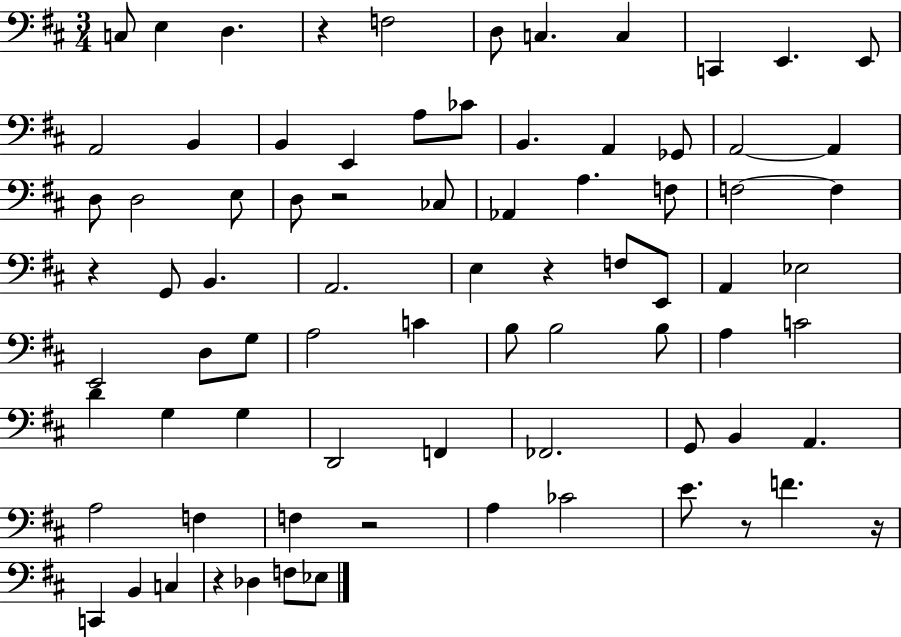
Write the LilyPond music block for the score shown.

{
  \clef bass
  \numericTimeSignature
  \time 3/4
  \key d \major
  c8 e4 d4. | r4 f2 | d8 c4. c4 | c,4 e,4. e,8 | \break a,2 b,4 | b,4 e,4 a8 ces'8 | b,4. a,4 ges,8 | a,2~ a,4 | \break d8 d2 e8 | d8 r2 ces8 | aes,4 a4. f8 | f2~ f4 | \break r4 g,8 b,4. | a,2. | e4 r4 f8 e,8 | a,4 ees2 | \break e,2 d8 g8 | a2 c'4 | b8 b2 b8 | a4 c'2 | \break d'4 g4 g4 | d,2 f,4 | fes,2. | g,8 b,4 a,4. | \break a2 f4 | f4 r2 | a4 ces'2 | e'8. r8 f'4. r16 | \break c,4 b,4 c4 | r4 des4 f8 ees8 | \bar "|."
}